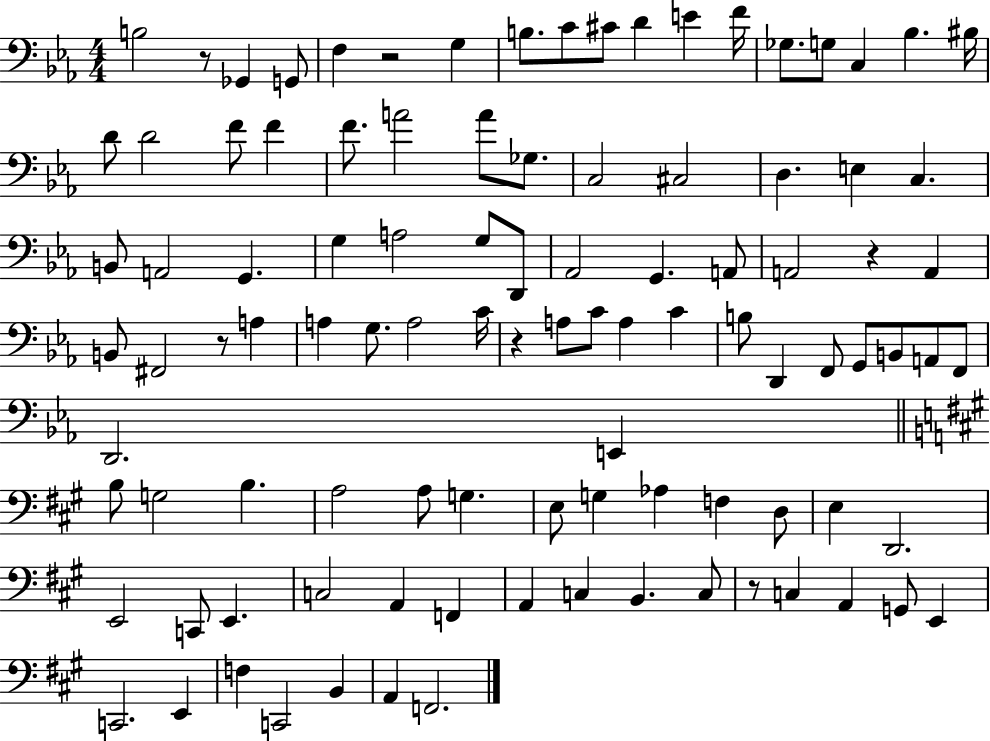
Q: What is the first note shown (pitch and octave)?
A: B3